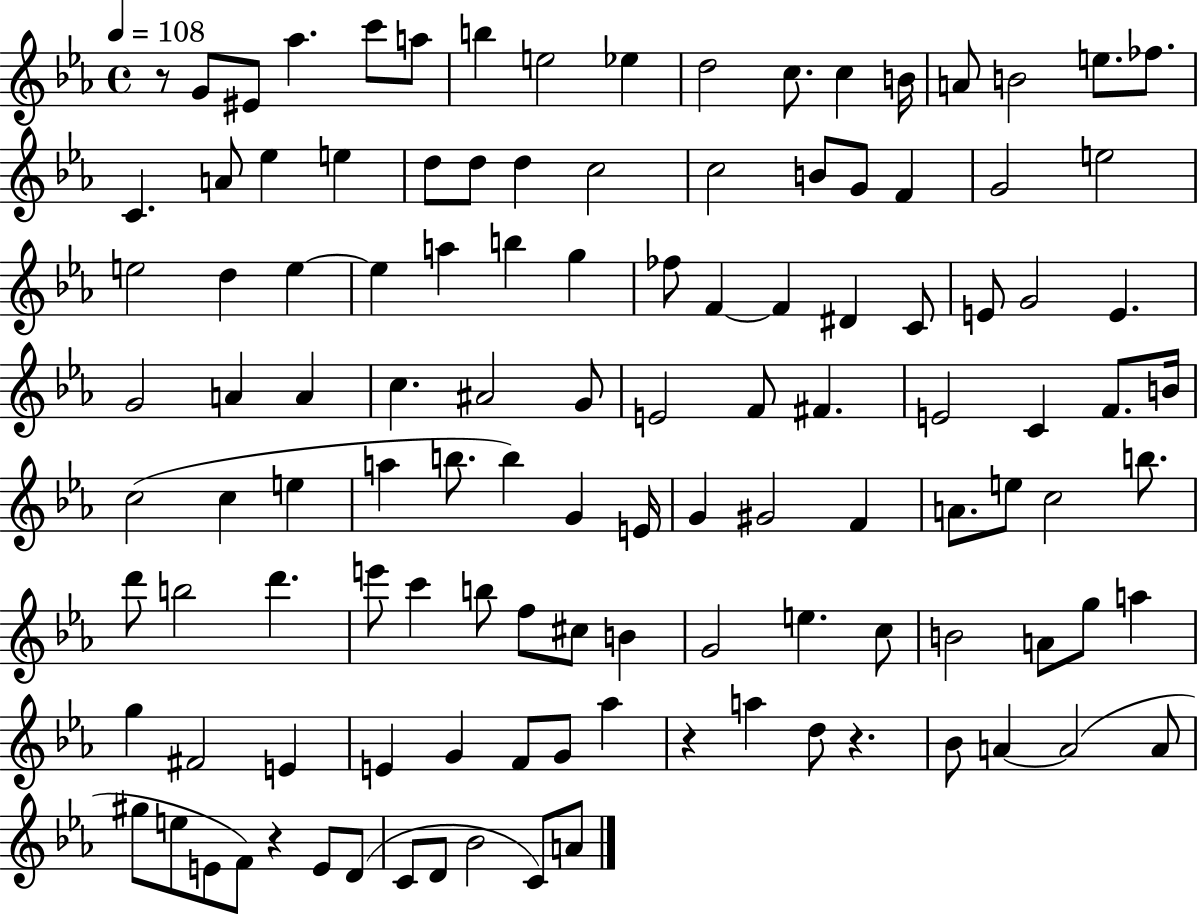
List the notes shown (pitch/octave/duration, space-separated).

R/e G4/e E#4/e Ab5/q. C6/e A5/e B5/q E5/h Eb5/q D5/h C5/e. C5/q B4/s A4/e B4/h E5/e. Fb5/e. C4/q. A4/e Eb5/q E5/q D5/e D5/e D5/q C5/h C5/h B4/e G4/e F4/q G4/h E5/h E5/h D5/q E5/q E5/q A5/q B5/q G5/q Fb5/e F4/q F4/q D#4/q C4/e E4/e G4/h E4/q. G4/h A4/q A4/q C5/q. A#4/h G4/e E4/h F4/e F#4/q. E4/h C4/q F4/e. B4/s C5/h C5/q E5/q A5/q B5/e. B5/q G4/q E4/s G4/q G#4/h F4/q A4/e. E5/e C5/h B5/e. D6/e B5/h D6/q. E6/e C6/q B5/e F5/e C#5/e B4/q G4/h E5/q. C5/e B4/h A4/e G5/e A5/q G5/q F#4/h E4/q E4/q G4/q F4/e G4/e Ab5/q R/q A5/q D5/e R/q. Bb4/e A4/q A4/h A4/e G#5/e E5/e E4/e F4/e R/q E4/e D4/e C4/e D4/e Bb4/h C4/e A4/e